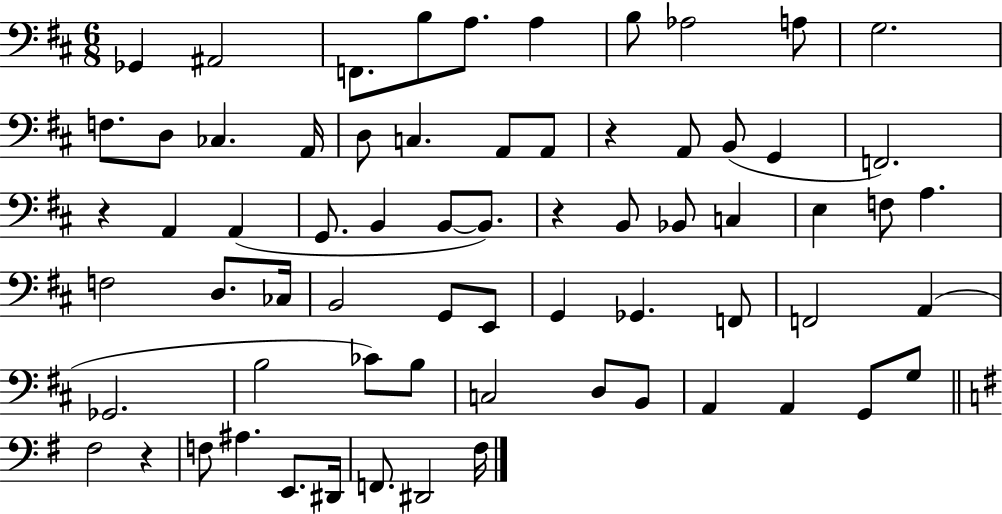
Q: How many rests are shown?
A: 4